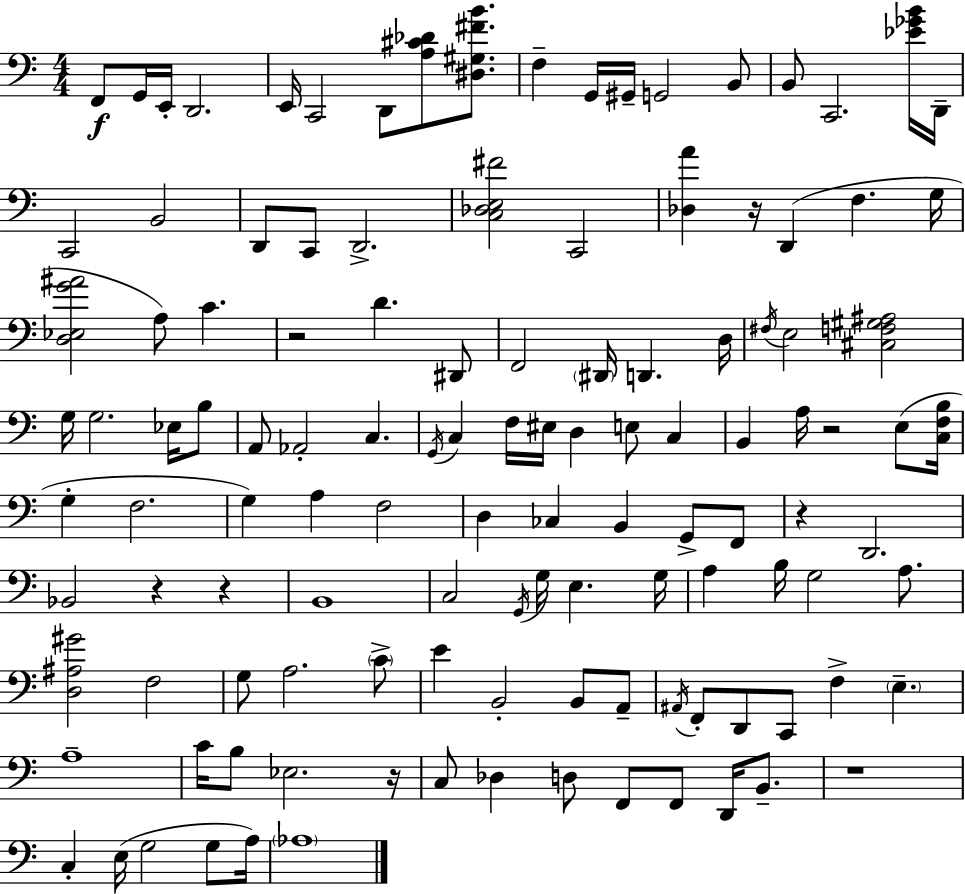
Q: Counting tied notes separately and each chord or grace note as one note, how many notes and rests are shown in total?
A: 121